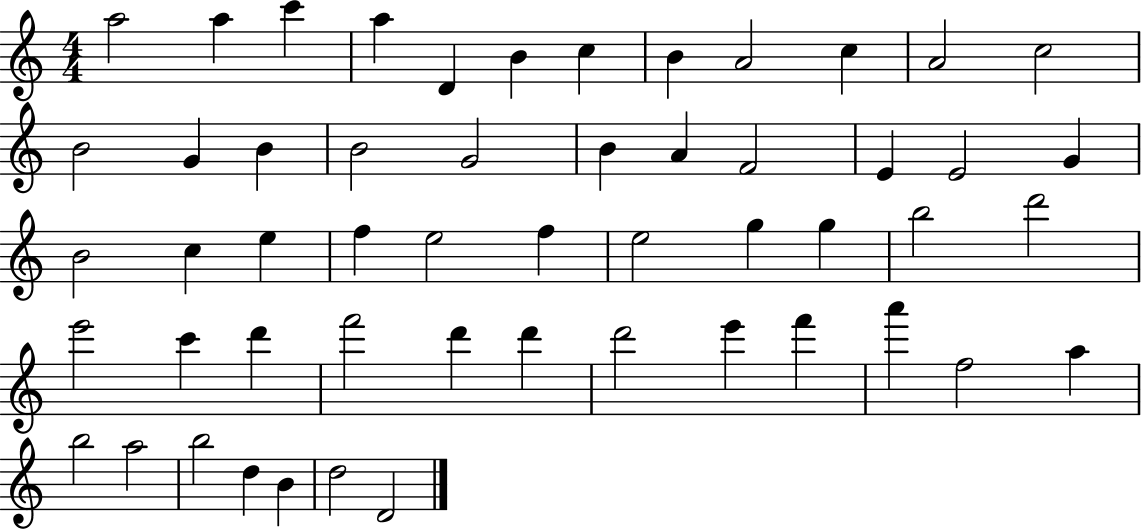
X:1
T:
M:4/4
L:1/8
K:C
a4 a2 c'2 | a2 D2 B2 c2 | B2 A4 c2 | A4 c4 |
B4 G2 B2 | B4 G4 | B2 A2 F4 | E2 E4 G2 |
B4 c2 e2 | f2 e4 f2 | e4 g2 g2 | b4 d'4 |
e'4 c'2 d'2 | f'4 d'2 d'2 | d'4 e'2 f'2 | a'2 f4 a2 |
b4 a4 | b4 d2 B2 | d4 D4 |]